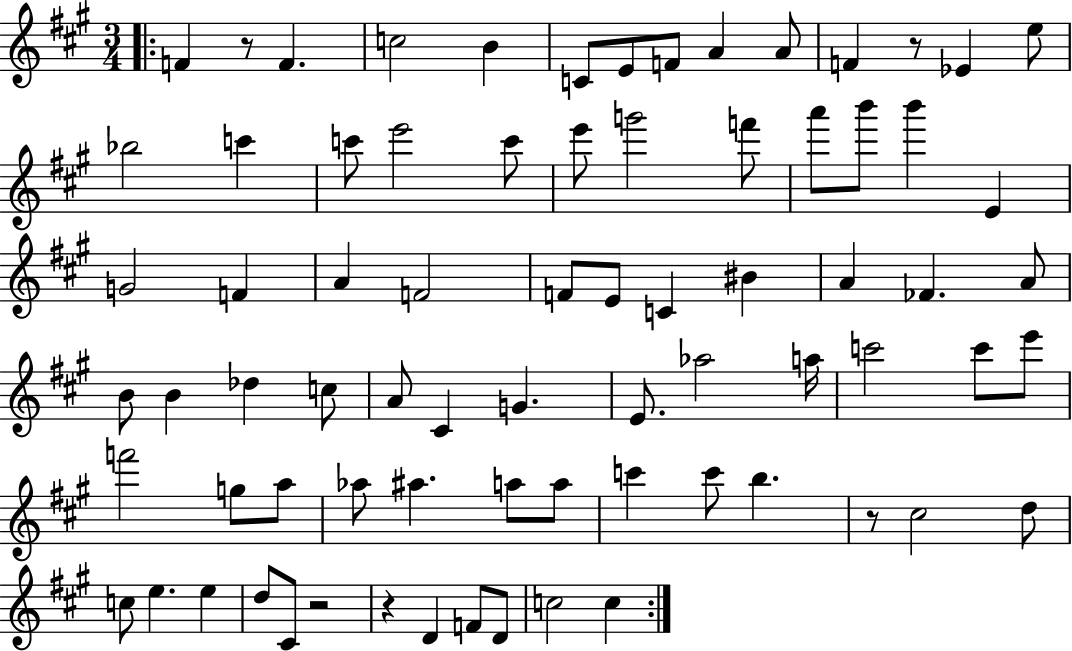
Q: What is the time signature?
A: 3/4